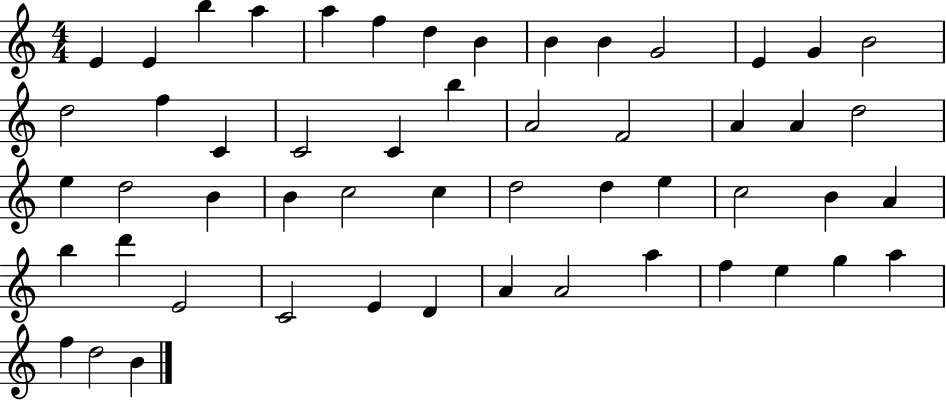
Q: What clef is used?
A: treble